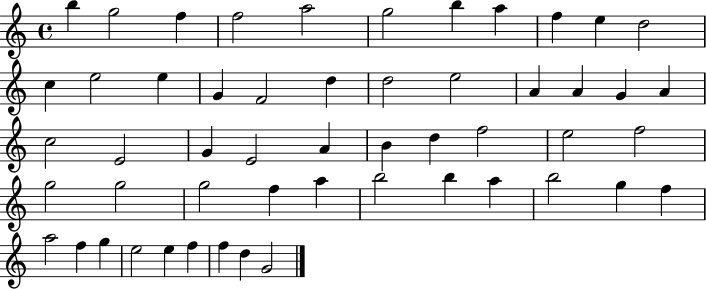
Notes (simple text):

B5/q G5/h F5/q F5/h A5/h G5/h B5/q A5/q F5/q E5/q D5/h C5/q E5/h E5/q G4/q F4/h D5/q D5/h E5/h A4/q A4/q G4/q A4/q C5/h E4/h G4/q E4/h A4/q B4/q D5/q F5/h E5/h F5/h G5/h G5/h G5/h F5/q A5/q B5/h B5/q A5/q B5/h G5/q F5/q A5/h F5/q G5/q E5/h E5/q F5/q F5/q D5/q G4/h